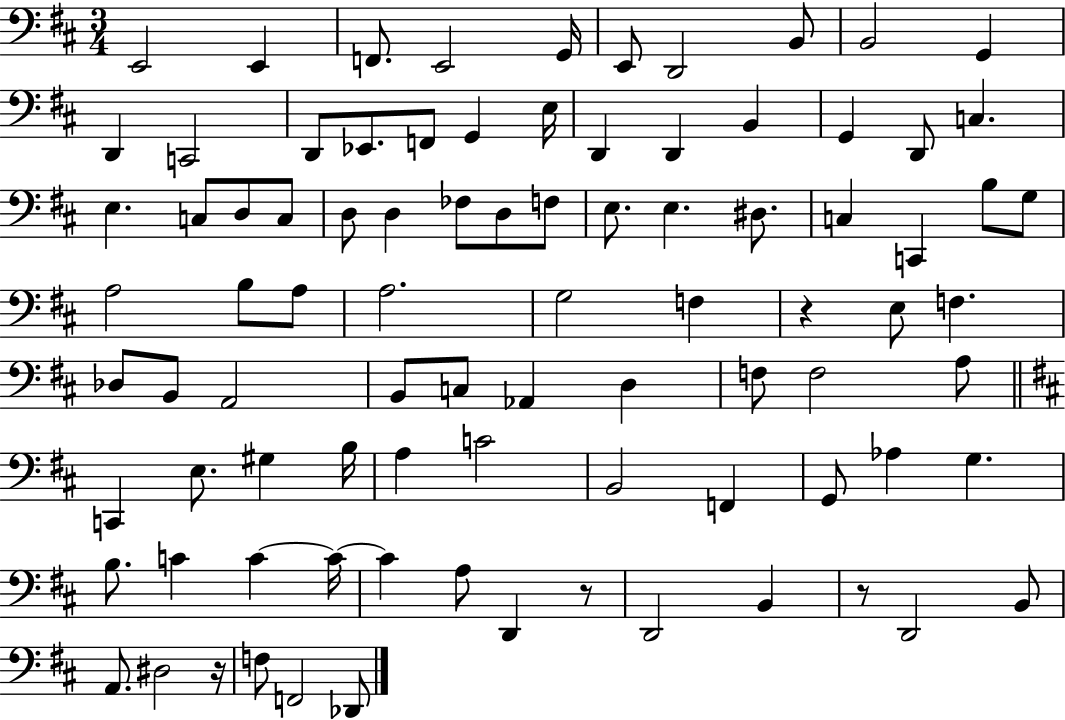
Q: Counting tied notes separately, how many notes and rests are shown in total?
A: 88